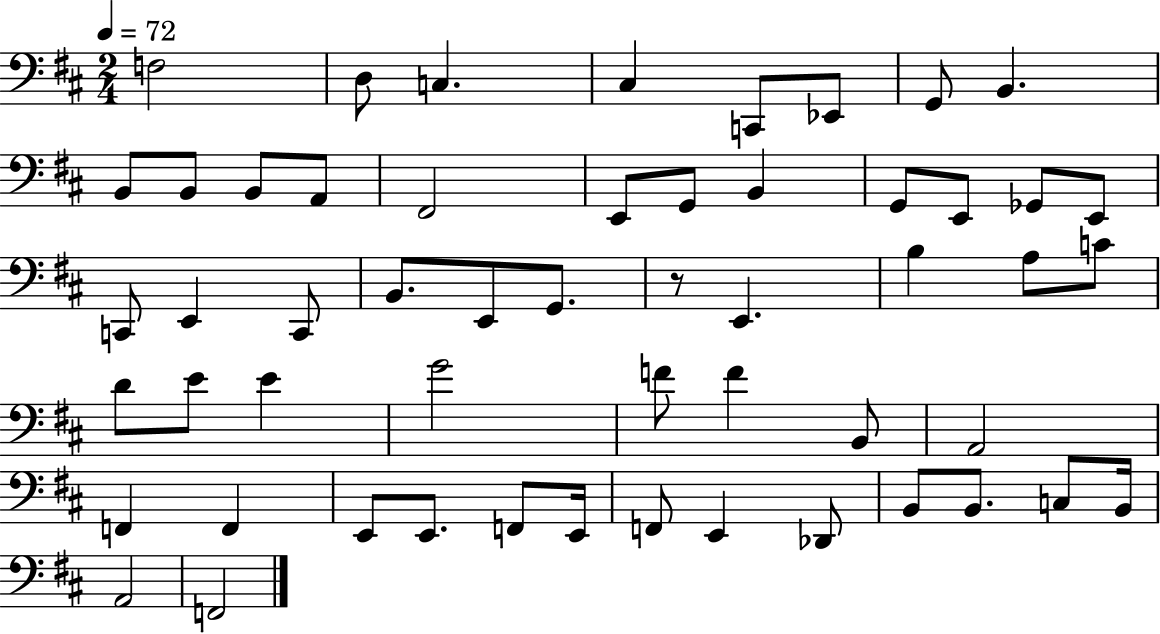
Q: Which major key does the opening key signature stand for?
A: D major